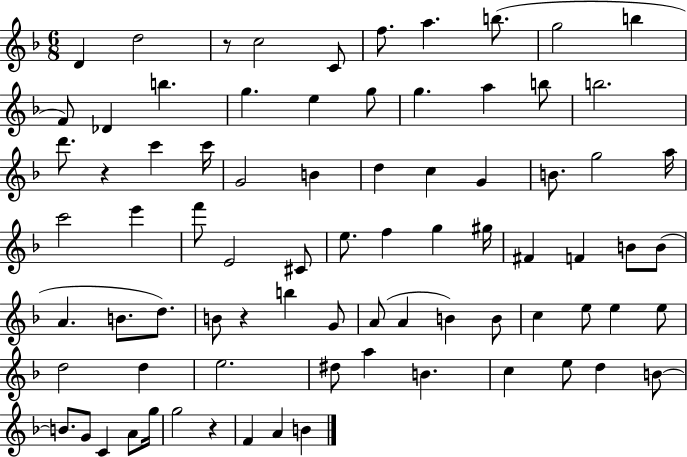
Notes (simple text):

D4/q D5/h R/e C5/h C4/e F5/e. A5/q. B5/e. G5/h B5/q F4/e Db4/q B5/q. G5/q. E5/q G5/e G5/q. A5/q B5/e B5/h. D6/e. R/q C6/q C6/s G4/h B4/q D5/q C5/q G4/q B4/e. G5/h A5/s C6/h E6/q F6/e E4/h C#4/e E5/e. F5/q G5/q G#5/s F#4/q F4/q B4/e B4/e A4/q. B4/e. D5/e. B4/e R/q B5/q G4/e A4/e A4/q B4/q B4/e C5/q E5/e E5/q E5/e D5/h D5/q E5/h. D#5/e A5/q B4/q. C5/q E5/e D5/q B4/e B4/e. G4/e C4/q A4/e G5/s G5/h R/q F4/q A4/q B4/q